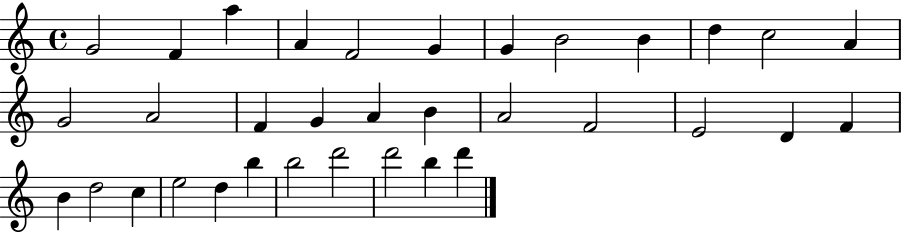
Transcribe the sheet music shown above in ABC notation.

X:1
T:
M:C
L:1/8
K:C
G4 F2 a2 | A2 F4 G2 | G2 B4 B2 | d2 c4 A2 |
G4 A4 | F2 G2 A2 B2 | A4 F4 | E4 D2 F2 |
B2 d4 c2 | e4 d2 b2 | b4 d'4 | d'4 b2 d'2 |]